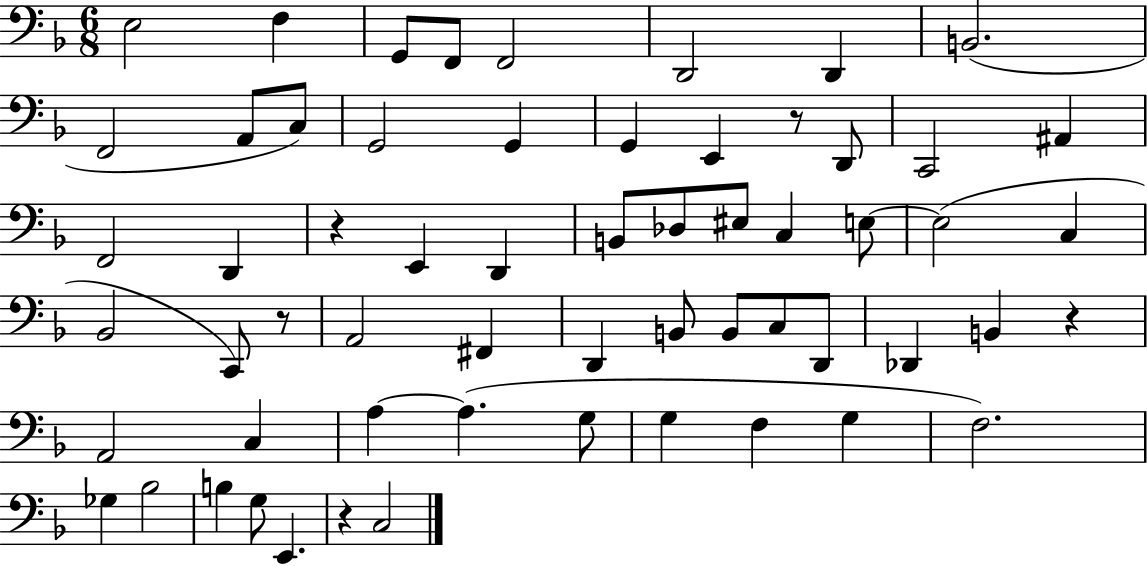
X:1
T:
M:6/8
L:1/8
K:F clef=bass
E,4 F,2 | G,, F,, F,,4 | D,,4 D,,2 | (=B,,6 |
F,,4 A,, C,) | G,,4 G,,2 | G,,2 E,,2 z D,, | C,,4 ^A,,2 |
F,,4 D,,2 | z2 E,,2 D,,2 | =B,, _D, ^E, C,2 =E,- | (E,4 C,2 |
B,,4 C,,) z | A,,4 ^F,,2 | D,,2 =B,, =B,, C, D,, | _D,,2 =B,,2 z2 |
A,,4 C,2 | A,2- (A,3 G, | G,2 F,2 G,2 | F,6) |
_G,2 B,4 | =B,2 G, E,,3 | z2 C,4 |]